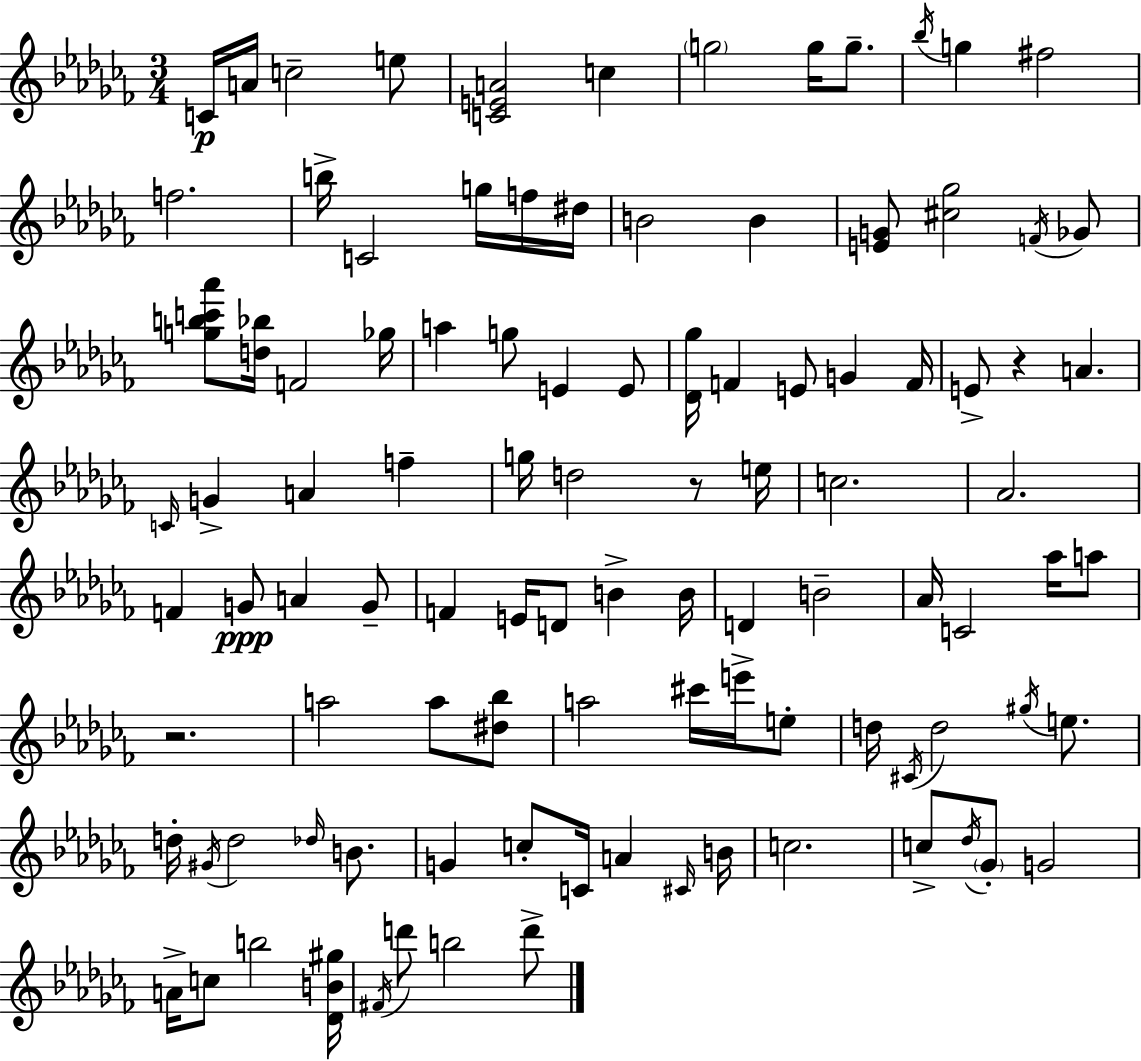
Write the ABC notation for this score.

X:1
T:
M:3/4
L:1/8
K:Abm
!p!=C/2 =A/2 !tenuto!=c4 =e | [=C=E=A]4 =c2 | =g4 =g/2 !tenuto!=g3/2 | {/b/2} =g2 ^f4 |
=f6 | !accent!=b/2 =C4 =g/2 =f/2 ^d/2 | =B4 =B2 | [=E=G] [^c_g]4 {/=F/2} _G |
[=g=b=c'a'] [=d_b]/2 =F4 _g/2 | =a2 =g =E2 =E | [Dg]/2 =F2 =E =G2 =F/2 | !accent!=E z2 =A3 |
{=C/2} !accent!=G2 =A2 !tenuto!=f2 | =g/2 =d4 z =e/2 | =c6 | A6 |
=F2 !ppp!=G =A2 !tenuto!=G | =F2 =E/2 =D !accent!=B2 =B/2 | =D2 !tenuto!=B4 | A/2 =C4 a/2 =a |
z6 | =a4 =a [^db] | =a4 ^c'/2 !accent!=e'/2 .=e | =d/2 {/^C/2} =d4 {/^g/2} =e3/2 |
.=d/2 {/^G/2} =d4 {_d/2} =B3/2 | =G2 .=c =C/2 =A2 {^C/2} =B/2 | =c6 | !accent!=c {/d/2} .G =G4 |
!accent!=A/2 =c =b4 [D=B^g]/2 | {/^F/2} =d' =b4 !accent!=d' |]